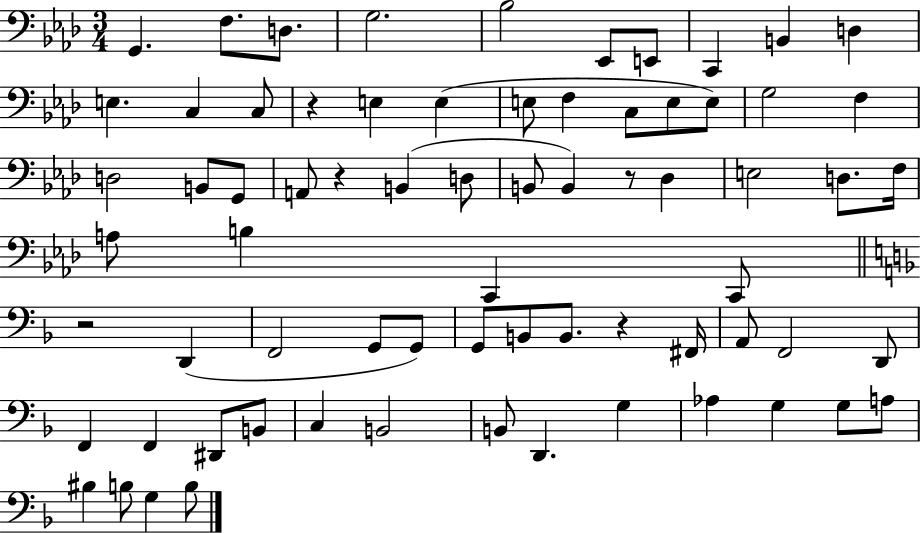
G2/q. F3/e. D3/e. G3/h. Bb3/h Eb2/e E2/e C2/q B2/q D3/q E3/q. C3/q C3/e R/q E3/q E3/q E3/e F3/q C3/e E3/e E3/e G3/h F3/q D3/h B2/e G2/e A2/e R/q B2/q D3/e B2/e B2/q R/e Db3/q E3/h D3/e. F3/s A3/e B3/q C2/q C2/e R/h D2/q F2/h G2/e G2/e G2/e B2/e B2/e. R/q F#2/s A2/e F2/h D2/e F2/q F2/q D#2/e B2/e C3/q B2/h B2/e D2/q. G3/q Ab3/q G3/q G3/e A3/e B#3/q B3/e G3/q B3/e